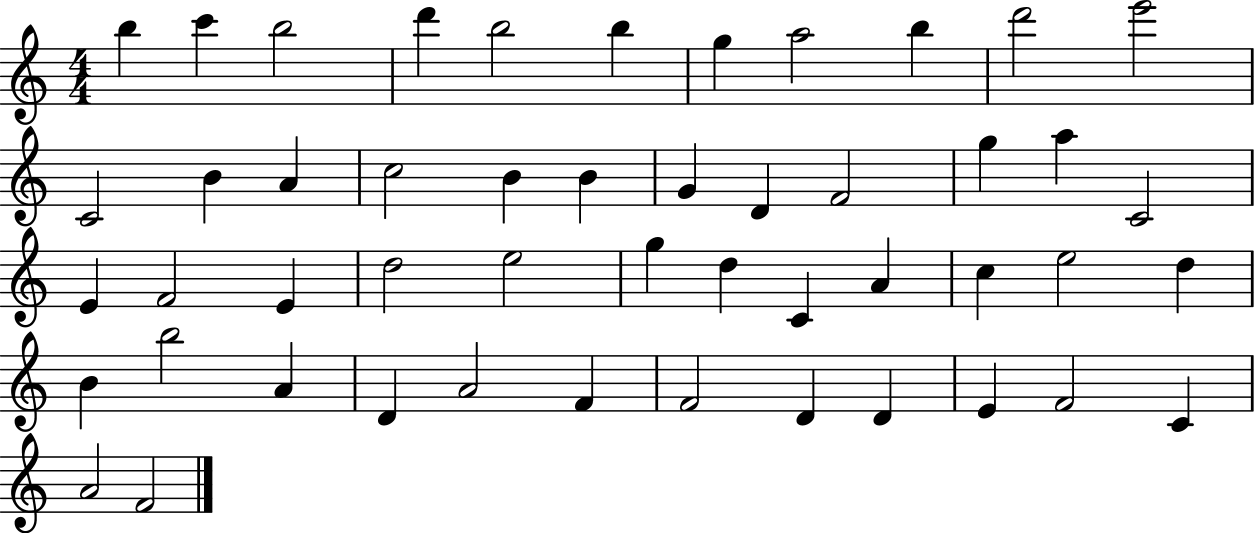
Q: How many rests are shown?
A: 0